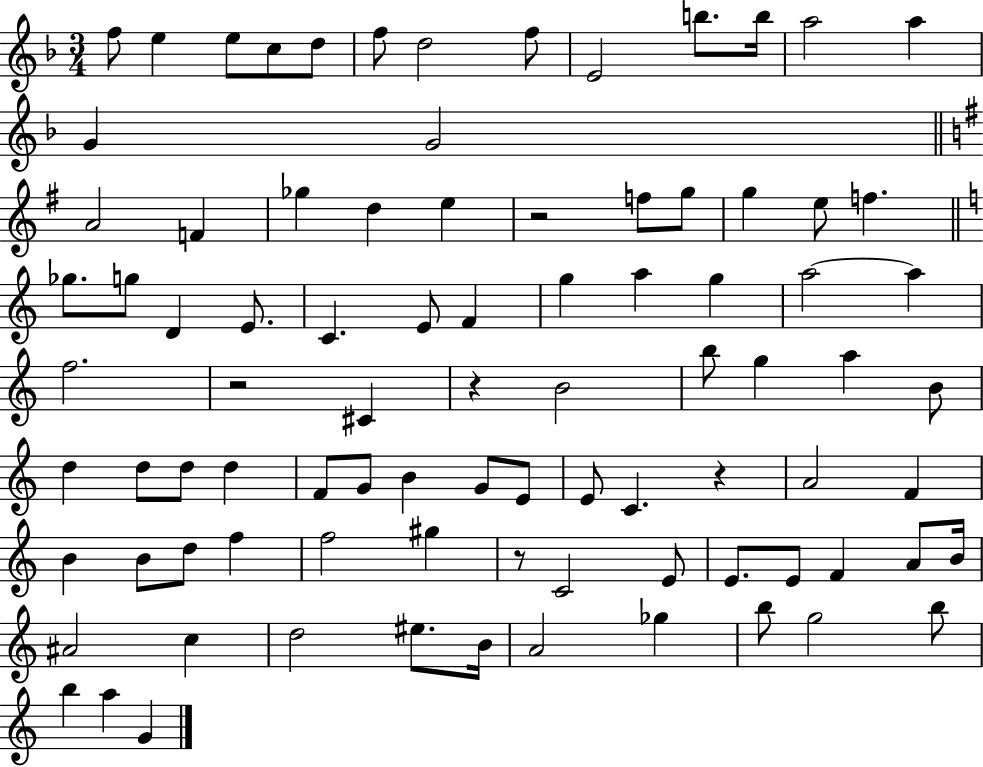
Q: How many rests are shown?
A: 5